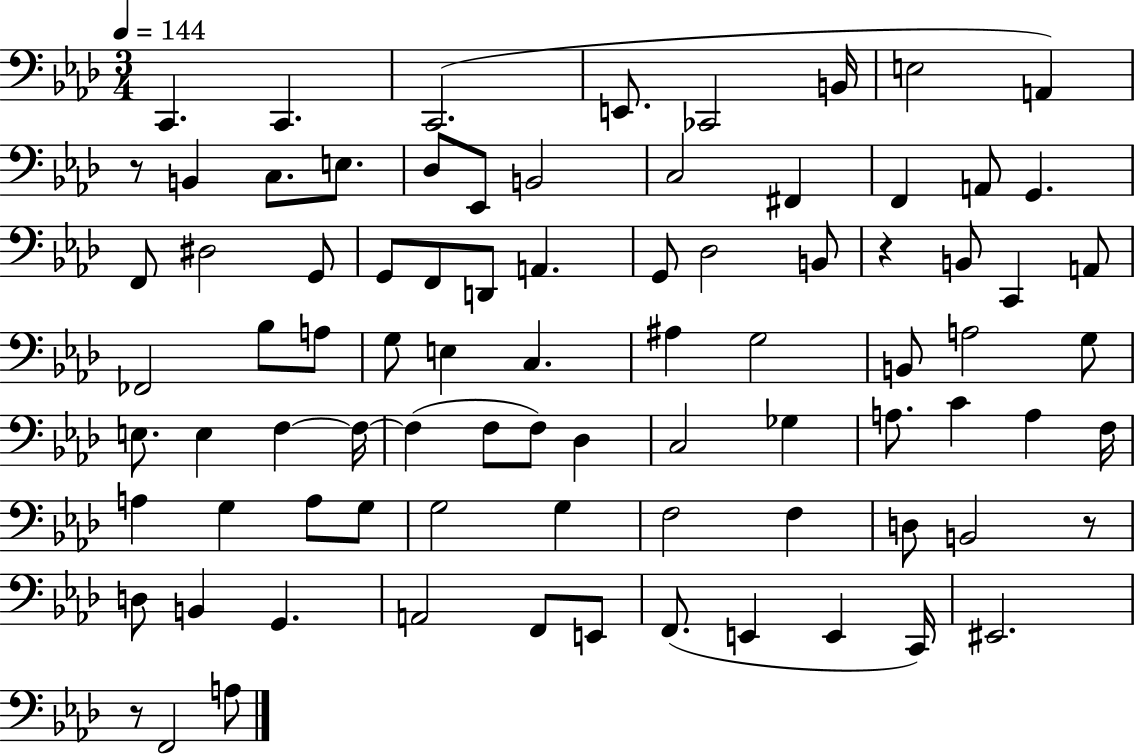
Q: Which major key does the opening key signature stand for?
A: Ab major